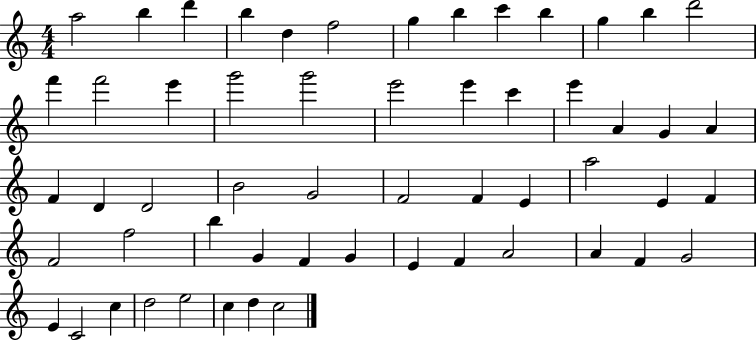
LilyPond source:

{
  \clef treble
  \numericTimeSignature
  \time 4/4
  \key c \major
  a''2 b''4 d'''4 | b''4 d''4 f''2 | g''4 b''4 c'''4 b''4 | g''4 b''4 d'''2 | \break f'''4 f'''2 e'''4 | g'''2 g'''2 | e'''2 e'''4 c'''4 | e'''4 a'4 g'4 a'4 | \break f'4 d'4 d'2 | b'2 g'2 | f'2 f'4 e'4 | a''2 e'4 f'4 | \break f'2 f''2 | b''4 g'4 f'4 g'4 | e'4 f'4 a'2 | a'4 f'4 g'2 | \break e'4 c'2 c''4 | d''2 e''2 | c''4 d''4 c''2 | \bar "|."
}